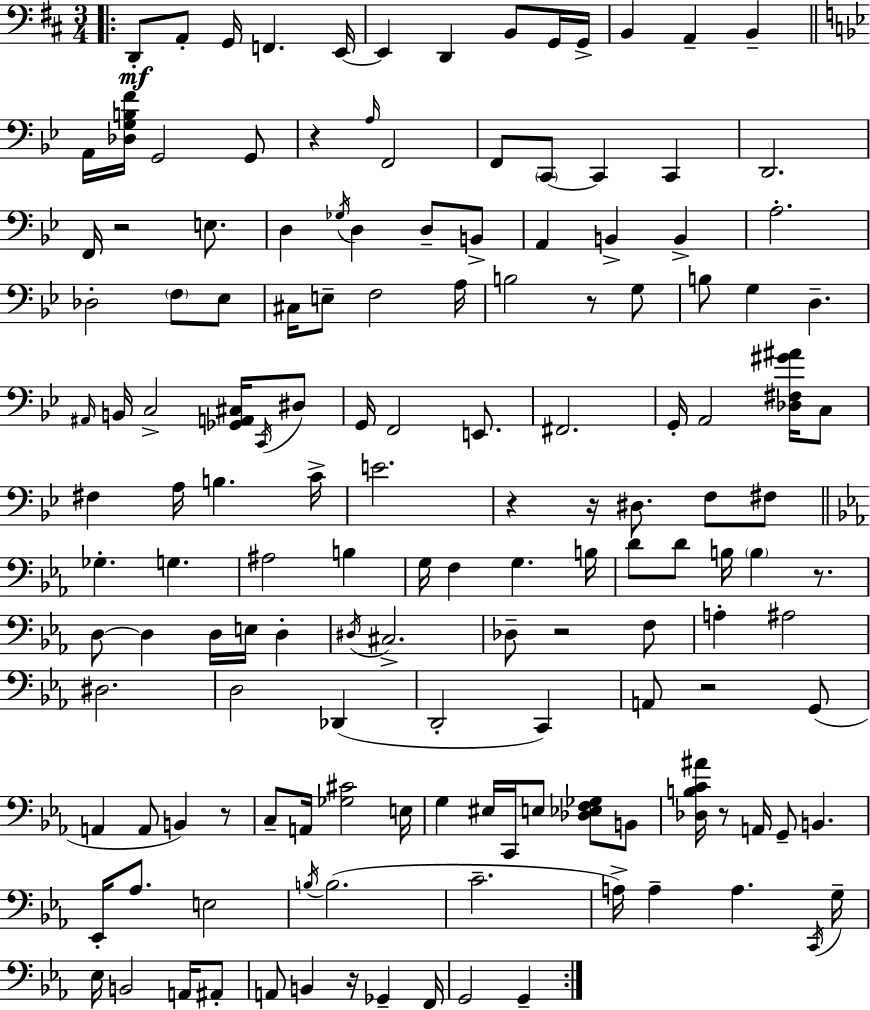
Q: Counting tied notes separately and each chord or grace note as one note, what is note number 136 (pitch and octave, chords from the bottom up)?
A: G2